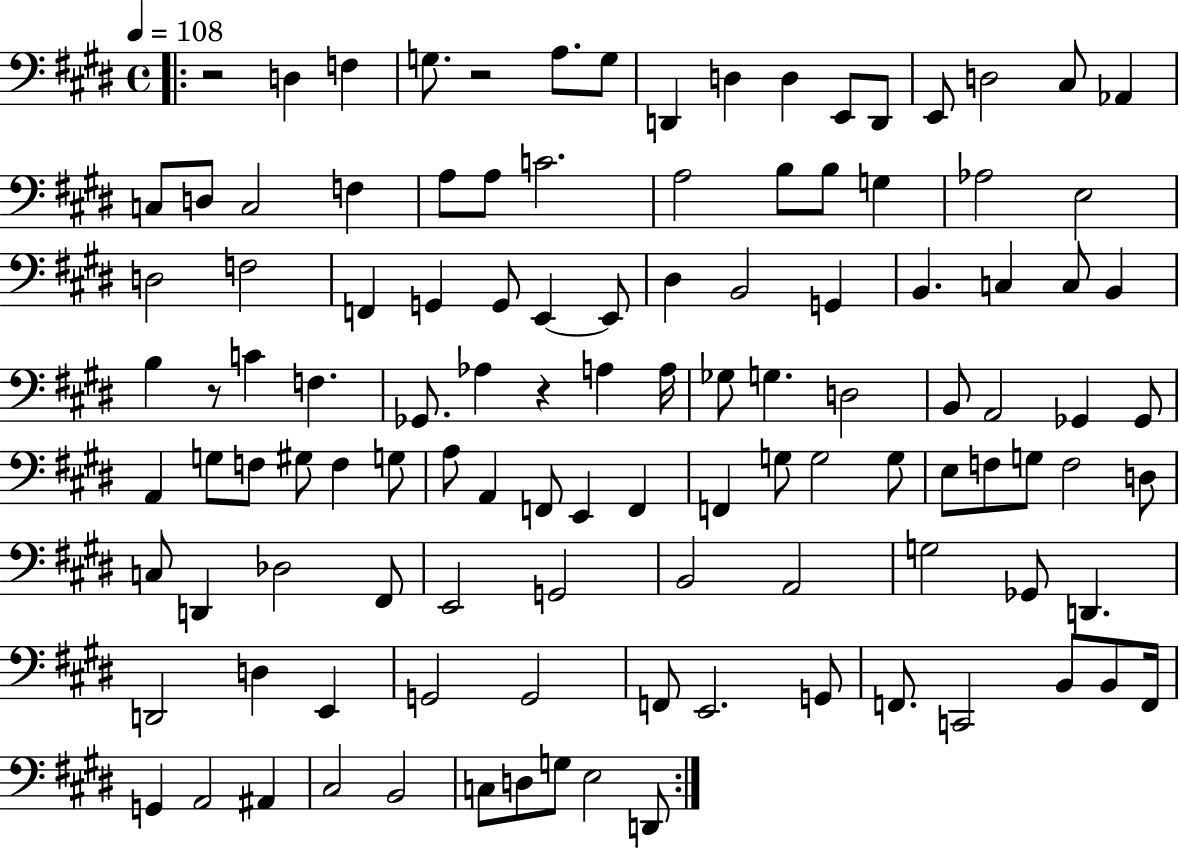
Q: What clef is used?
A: bass